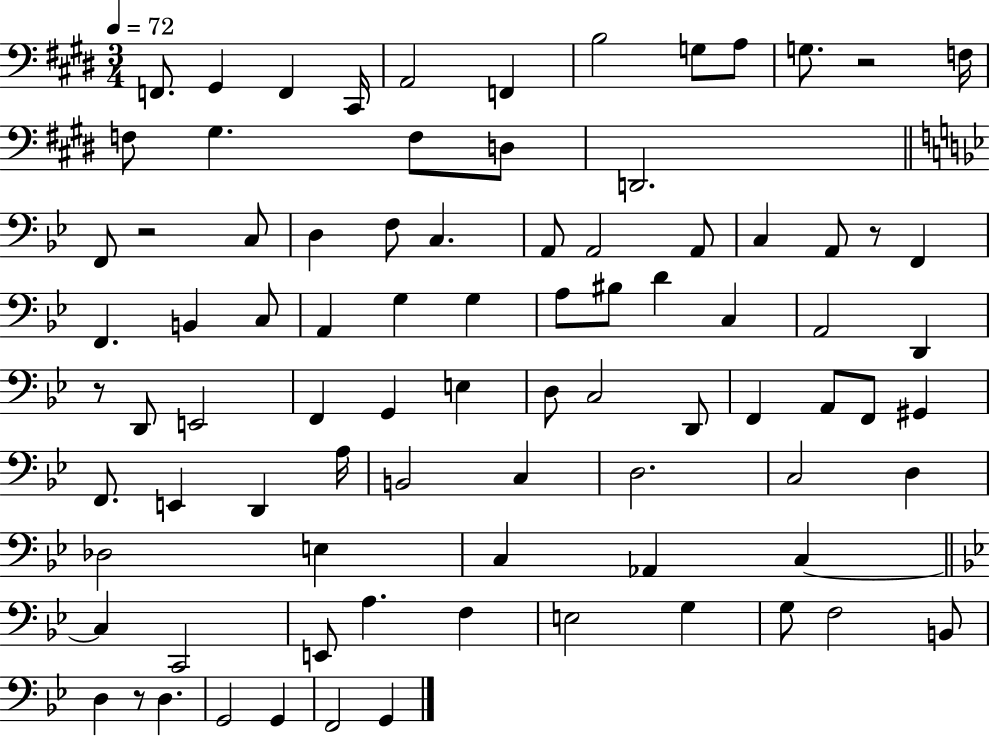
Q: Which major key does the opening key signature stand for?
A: E major